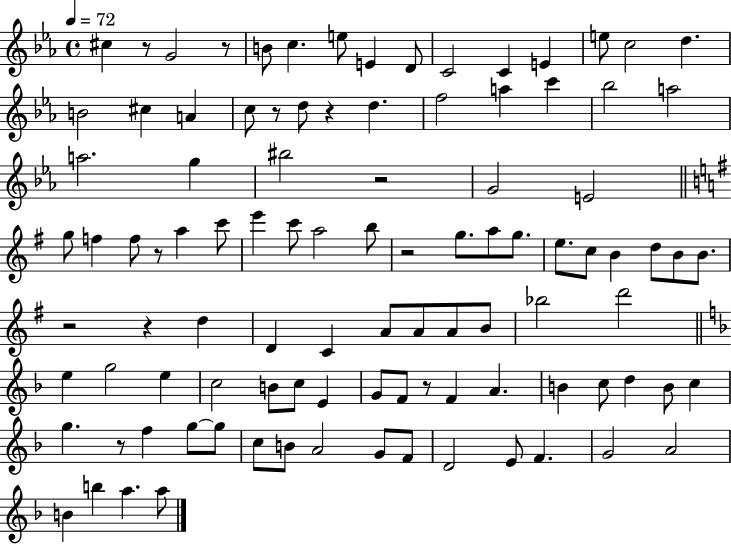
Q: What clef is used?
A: treble